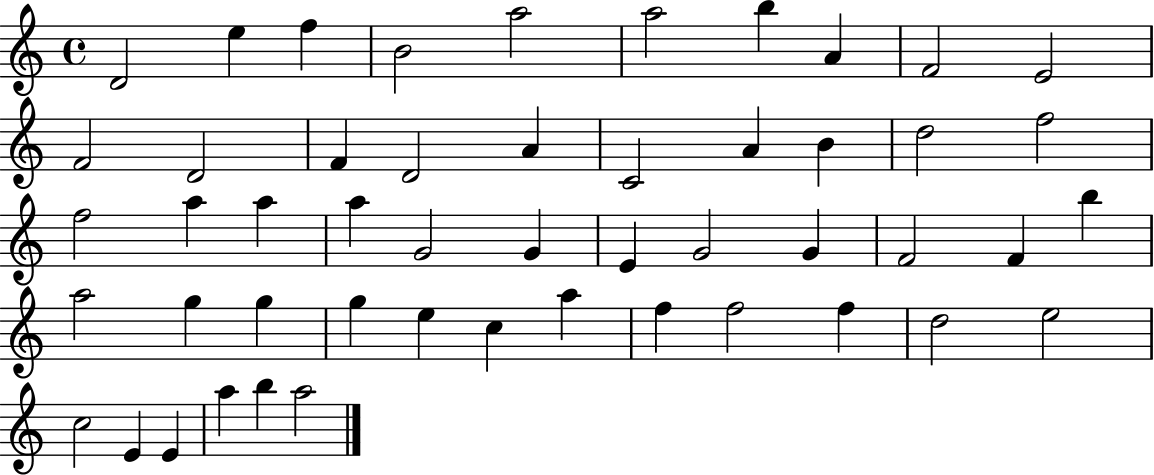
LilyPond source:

{
  \clef treble
  \time 4/4
  \defaultTimeSignature
  \key c \major
  d'2 e''4 f''4 | b'2 a''2 | a''2 b''4 a'4 | f'2 e'2 | \break f'2 d'2 | f'4 d'2 a'4 | c'2 a'4 b'4 | d''2 f''2 | \break f''2 a''4 a''4 | a''4 g'2 g'4 | e'4 g'2 g'4 | f'2 f'4 b''4 | \break a''2 g''4 g''4 | g''4 e''4 c''4 a''4 | f''4 f''2 f''4 | d''2 e''2 | \break c''2 e'4 e'4 | a''4 b''4 a''2 | \bar "|."
}